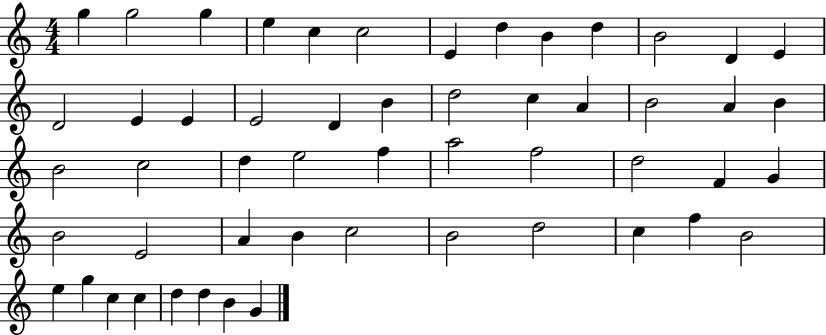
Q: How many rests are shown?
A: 0